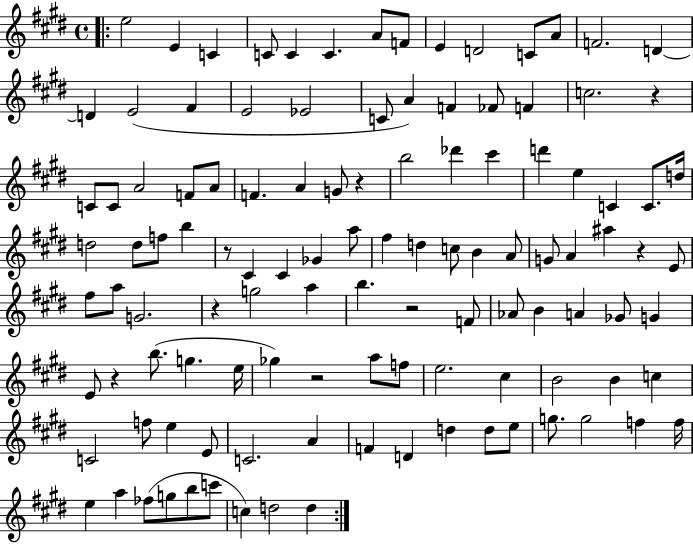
{
  \clef treble
  \time 4/4
  \defaultTimeSignature
  \key e \major
  \repeat volta 2 { \bar ".|:" e''2 e'4 c'4 | c'8 c'4 c'4. a'8 f'8 | e'4 d'2 c'8 a'8 | f'2. d'4~ | \break d'4 e'2( fis'4 | e'2 ees'2 | c'8 a'4) f'4 fes'8 f'4 | c''2. r4 | \break c'8 c'8 a'2 f'8 a'8 | f'4. a'4 g'8 r4 | b''2 des'''4 cis'''4 | d'''4 e''4 c'4 c'8. d''16 | \break d''2 d''8 f''8 b''4 | r8 cis'4 cis'4 ges'4 a''8 | fis''4 d''4 c''8 b'4 a'8 | g'8 a'4 ais''4 r4 e'8 | \break fis''8 a''8 g'2. | r4 g''2 a''4 | b''4. r2 f'8 | aes'8 b'4 a'4 ges'8 g'4 | \break e'8 r4 b''8.( g''4. e''16 | ges''4) r2 a''8 f''8 | e''2. cis''4 | b'2 b'4 c''4 | \break c'2 f''8 e''4 e'8 | c'2. a'4 | f'4 d'4 d''4 d''8 e''8 | g''8. g''2 f''4 f''16 | \break e''4 a''4 fes''8( g''8 b''8 c'''8 | c''4) d''2 d''4 | }
}